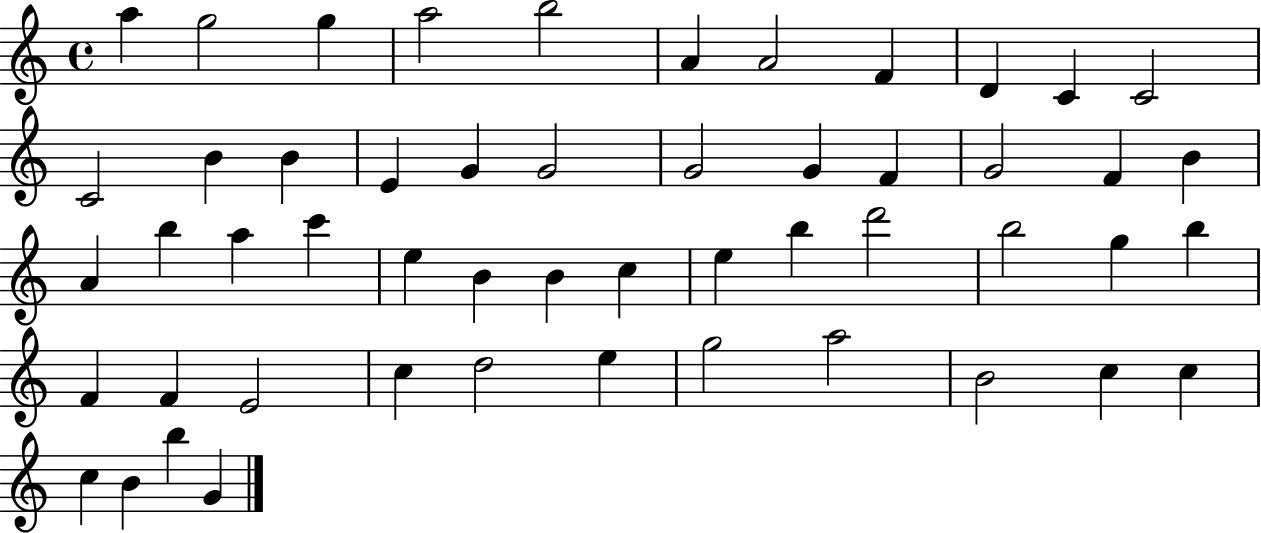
A5/q G5/h G5/q A5/h B5/h A4/q A4/h F4/q D4/q C4/q C4/h C4/h B4/q B4/q E4/q G4/q G4/h G4/h G4/q F4/q G4/h F4/q B4/q A4/q B5/q A5/q C6/q E5/q B4/q B4/q C5/q E5/q B5/q D6/h B5/h G5/q B5/q F4/q F4/q E4/h C5/q D5/h E5/q G5/h A5/h B4/h C5/q C5/q C5/q B4/q B5/q G4/q